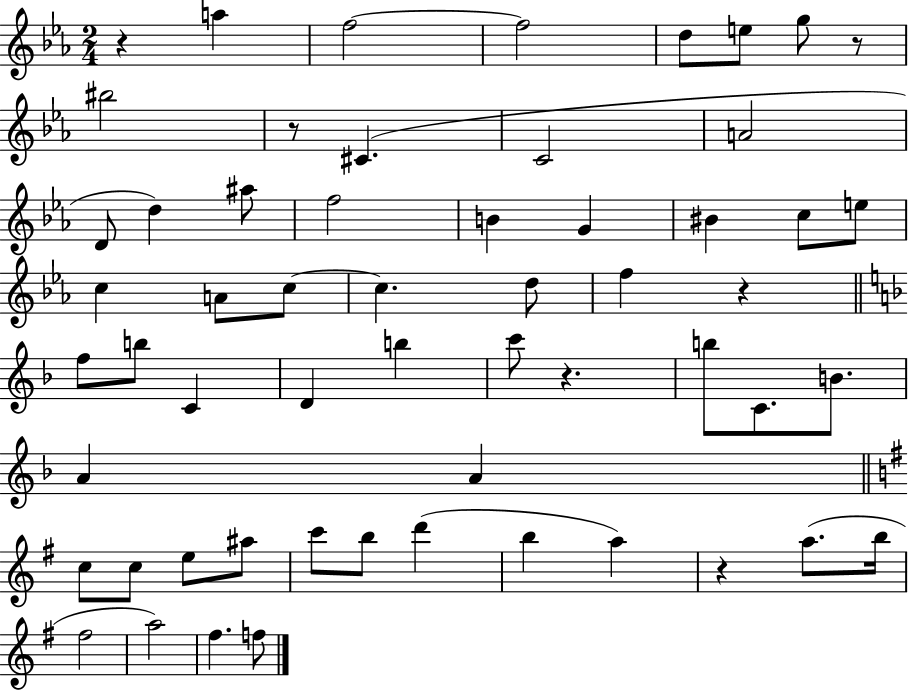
R/q A5/q F5/h F5/h D5/e E5/e G5/e R/e B#5/h R/e C#4/q. C4/h A4/h D4/e D5/q A#5/e F5/h B4/q G4/q B#4/q C5/e E5/e C5/q A4/e C5/e C5/q. D5/e F5/q R/q F5/e B5/e C4/q D4/q B5/q C6/e R/q. B5/e C4/e. B4/e. A4/q A4/q C5/e C5/e E5/e A#5/e C6/e B5/e D6/q B5/q A5/q R/q A5/e. B5/s F#5/h A5/h F#5/q. F5/e